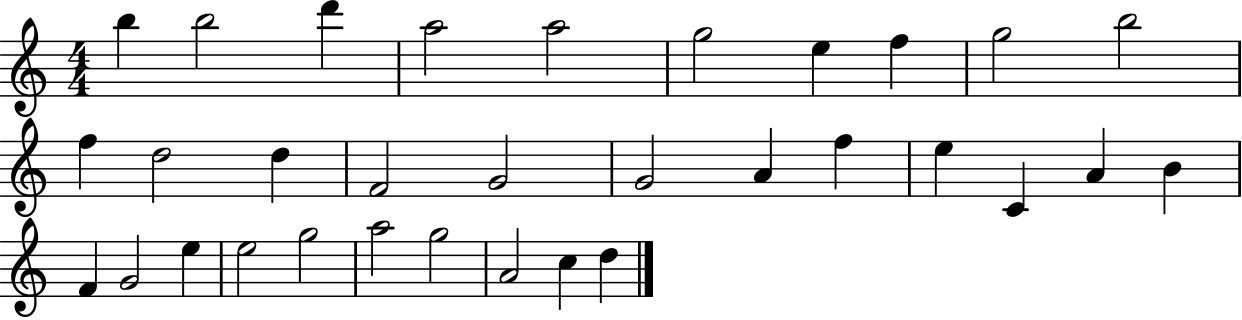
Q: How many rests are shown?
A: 0